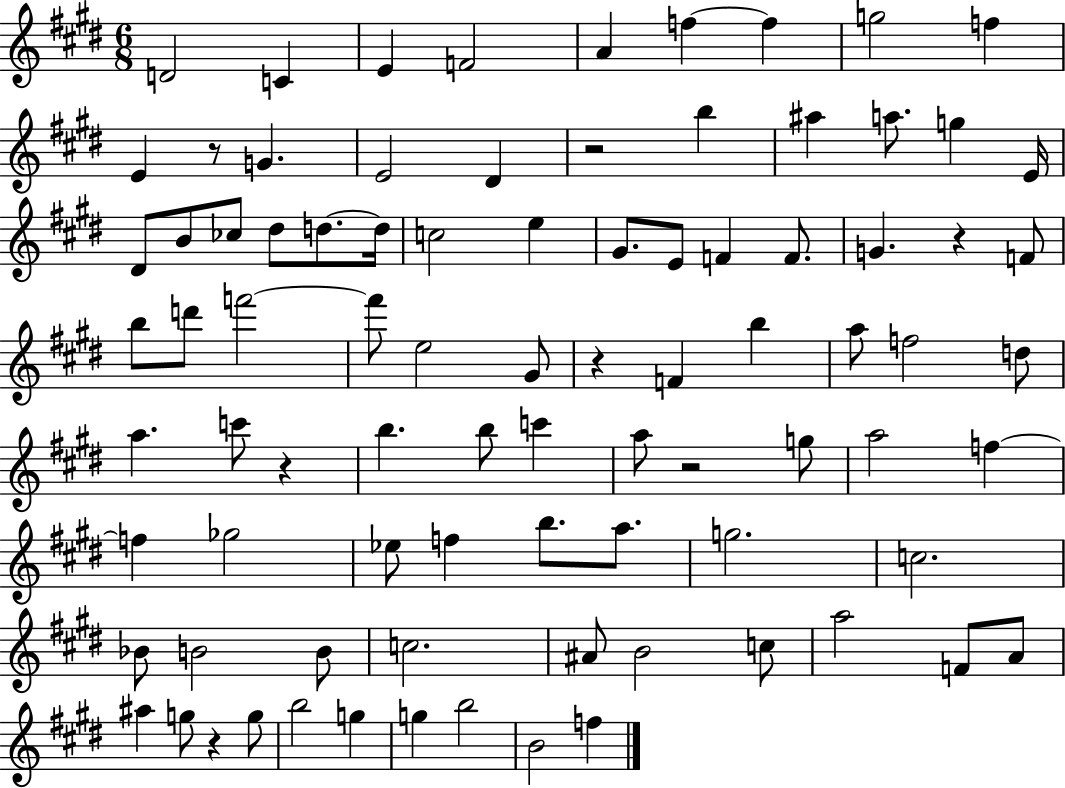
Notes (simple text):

D4/h C4/q E4/q F4/h A4/q F5/q F5/q G5/h F5/q E4/q R/e G4/q. E4/h D#4/q R/h B5/q A#5/q A5/e. G5/q E4/s D#4/e B4/e Cb5/e D#5/e D5/e. D5/s C5/h E5/q G#4/e. E4/e F4/q F4/e. G4/q. R/q F4/e B5/e D6/e F6/h F6/e E5/h G#4/e R/q F4/q B5/q A5/e F5/h D5/e A5/q. C6/e R/q B5/q. B5/e C6/q A5/e R/h G5/e A5/h F5/q F5/q Gb5/h Eb5/e F5/q B5/e. A5/e. G5/h. C5/h. Bb4/e B4/h B4/e C5/h. A#4/e B4/h C5/e A5/h F4/e A4/e A#5/q G5/e R/q G5/e B5/h G5/q G5/q B5/h B4/h F5/q